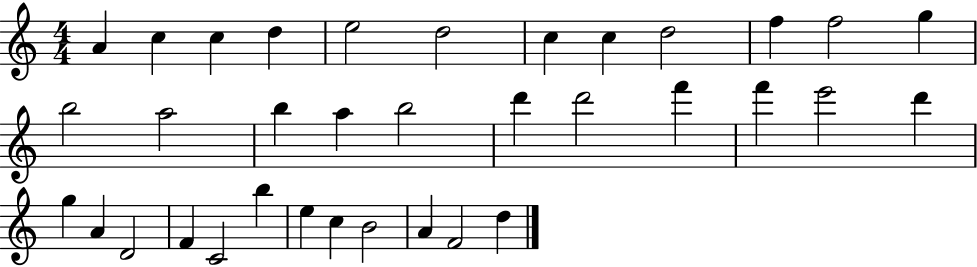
{
  \clef treble
  \numericTimeSignature
  \time 4/4
  \key c \major
  a'4 c''4 c''4 d''4 | e''2 d''2 | c''4 c''4 d''2 | f''4 f''2 g''4 | \break b''2 a''2 | b''4 a''4 b''2 | d'''4 d'''2 f'''4 | f'''4 e'''2 d'''4 | \break g''4 a'4 d'2 | f'4 c'2 b''4 | e''4 c''4 b'2 | a'4 f'2 d''4 | \break \bar "|."
}